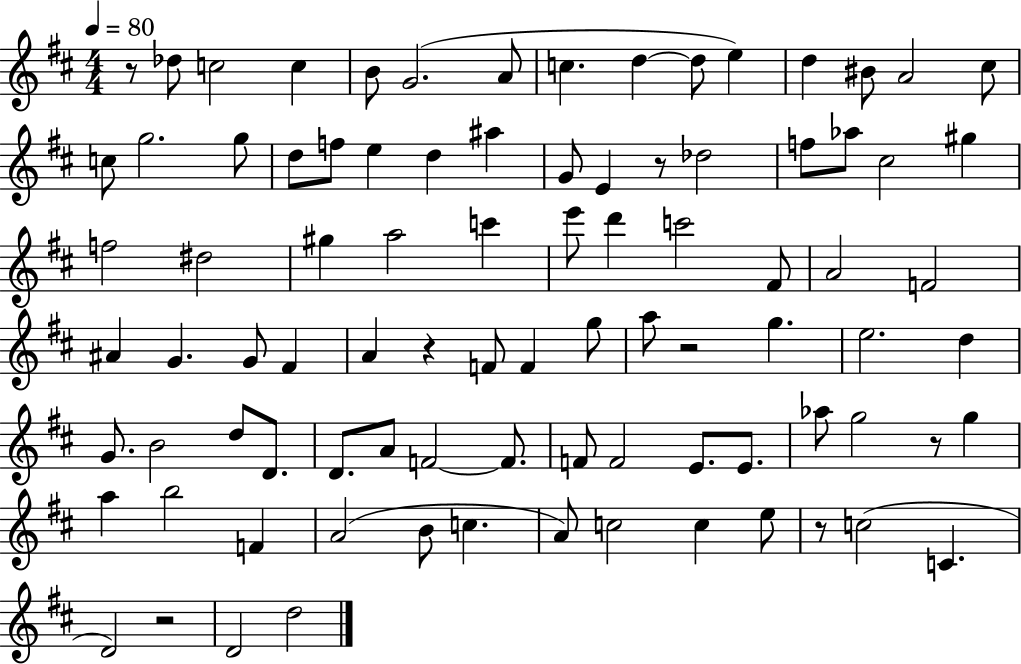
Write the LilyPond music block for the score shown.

{
  \clef treble
  \numericTimeSignature
  \time 4/4
  \key d \major
  \tempo 4 = 80
  r8 des''8 c''2 c''4 | b'8 g'2.( a'8 | c''4. d''4~ d''8 e''4) | d''4 bis'8 a'2 cis''8 | \break c''8 g''2. g''8 | d''8 f''8 e''4 d''4 ais''4 | g'8 e'4 r8 des''2 | f''8 aes''8 cis''2 gis''4 | \break f''2 dis''2 | gis''4 a''2 c'''4 | e'''8 d'''4 c'''2 fis'8 | a'2 f'2 | \break ais'4 g'4. g'8 fis'4 | a'4 r4 f'8 f'4 g''8 | a''8 r2 g''4. | e''2. d''4 | \break g'8. b'2 d''8 d'8. | d'8. a'8 f'2~ f'8. | f'8 f'2 e'8. e'8. | aes''8 g''2 r8 g''4 | \break a''4 b''2 f'4 | a'2( b'8 c''4. | a'8) c''2 c''4 e''8 | r8 c''2( c'4. | \break d'2) r2 | d'2 d''2 | \bar "|."
}